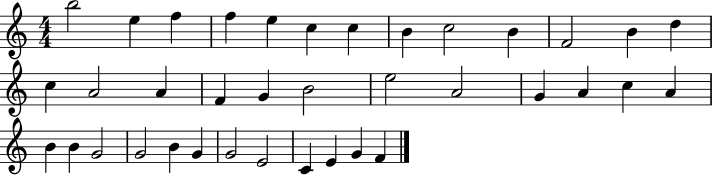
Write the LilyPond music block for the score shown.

{
  \clef treble
  \numericTimeSignature
  \time 4/4
  \key c \major
  b''2 e''4 f''4 | f''4 e''4 c''4 c''4 | b'4 c''2 b'4 | f'2 b'4 d''4 | \break c''4 a'2 a'4 | f'4 g'4 b'2 | e''2 a'2 | g'4 a'4 c''4 a'4 | \break b'4 b'4 g'2 | g'2 b'4 g'4 | g'2 e'2 | c'4 e'4 g'4 f'4 | \break \bar "|."
}